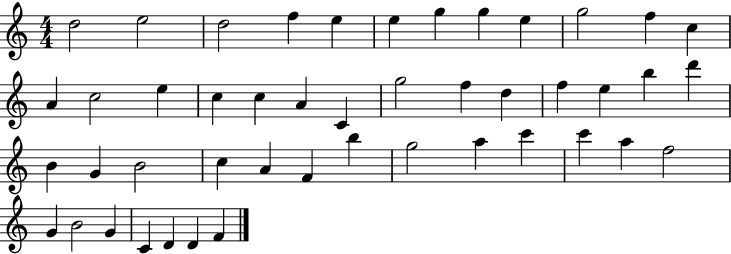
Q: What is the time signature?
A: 4/4